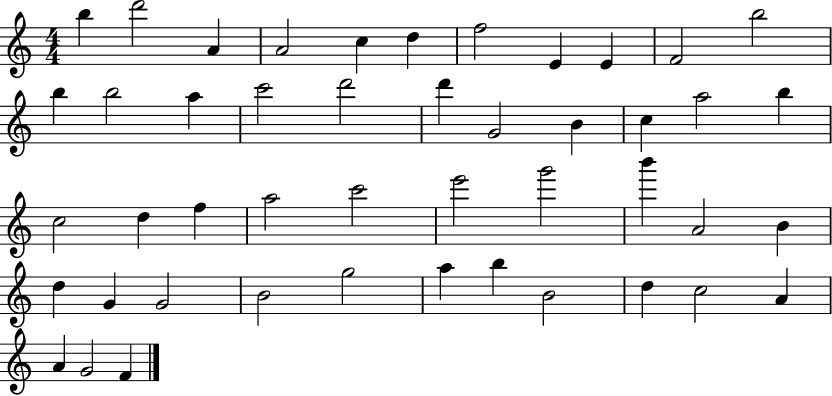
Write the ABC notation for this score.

X:1
T:
M:4/4
L:1/8
K:C
b2 d'4 A2 | A4 c2 d2 | f4 E2 E2 | F4 b4 |
b2 b4 a2 | c'4 d'4 | d'2 G4 B2 | c2 a4 b2 |
c4 d2 f2 | a4 c'4 | e'4 g'4 | b'2 A4 B2 |
d2 G2 G4 | B4 g4 | a2 b2 B4 | d2 c4 A2 |
A2 G4 F2 |]